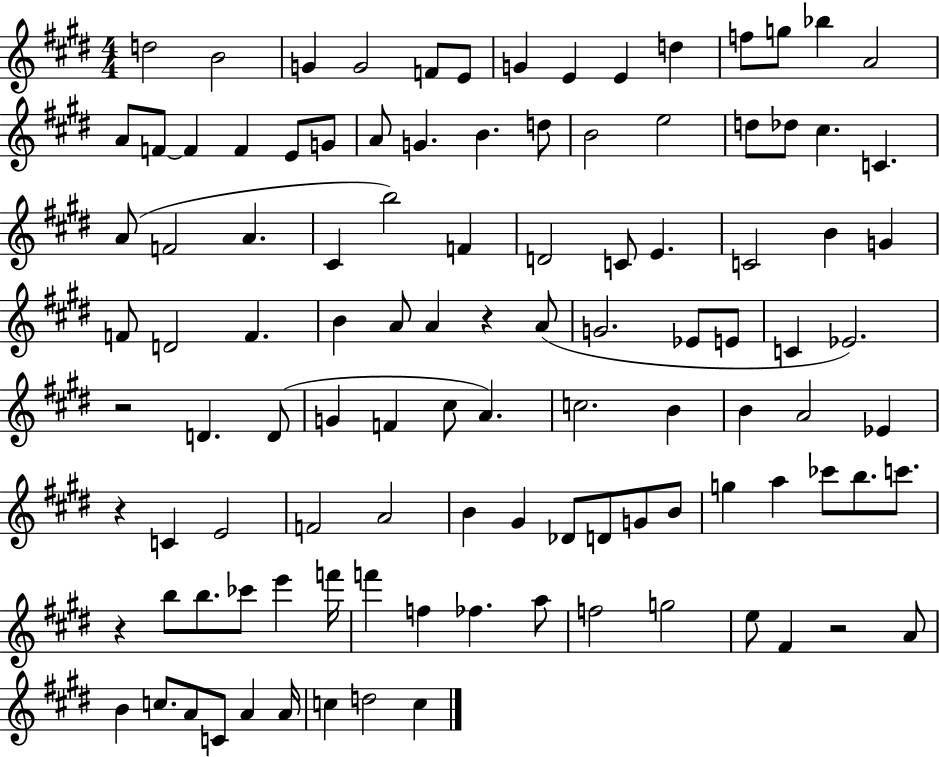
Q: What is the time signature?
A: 4/4